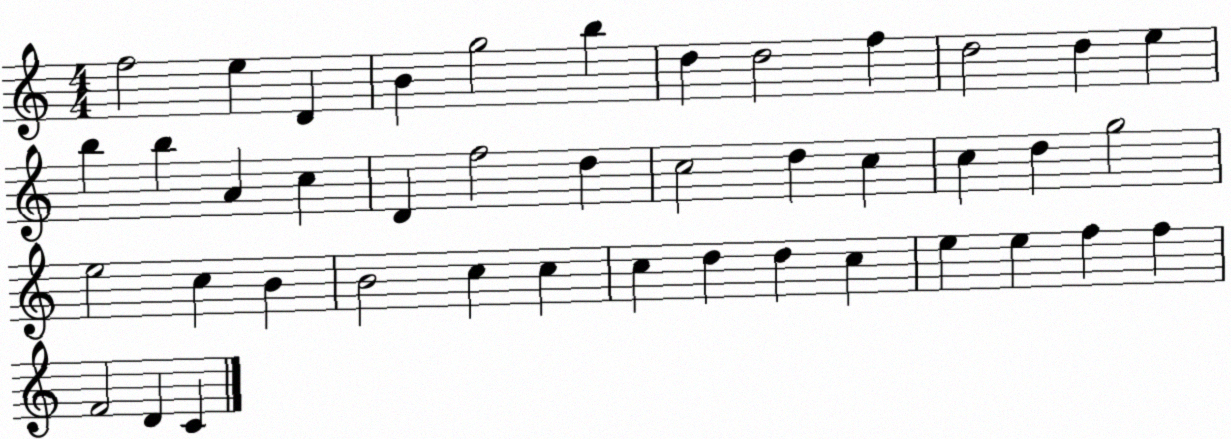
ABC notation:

X:1
T:
M:4/4
L:1/8
K:C
f4 e2 D2 | B2 g4 b2 | d2 d4 f2 | d4 d2 e2 |
b2 b2 A2 c2 | D2 f4 d2 | c4 d2 c2 | c2 d2 g4 |
e4 c2 B2 | B4 c2 c2 | c2 d2 d2 c2 | e2 e2 f2 f2 |
F4 D2 C2 |]